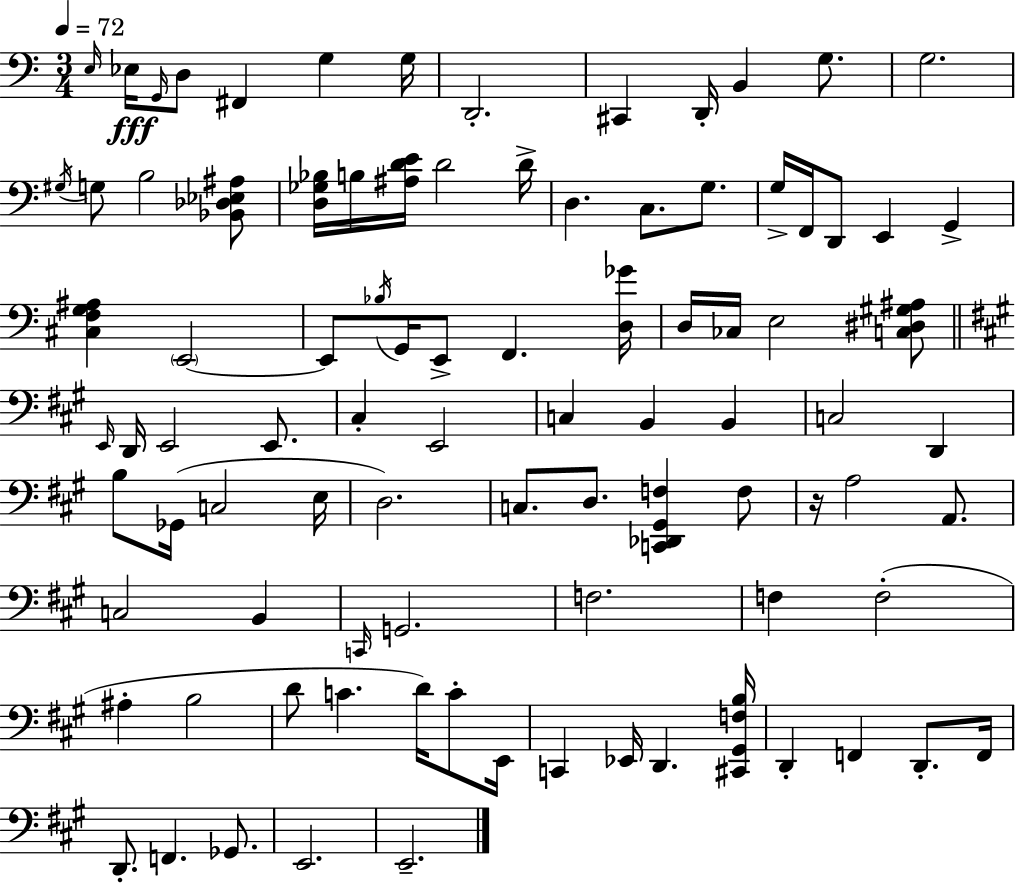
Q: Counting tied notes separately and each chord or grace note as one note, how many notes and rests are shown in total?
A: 92